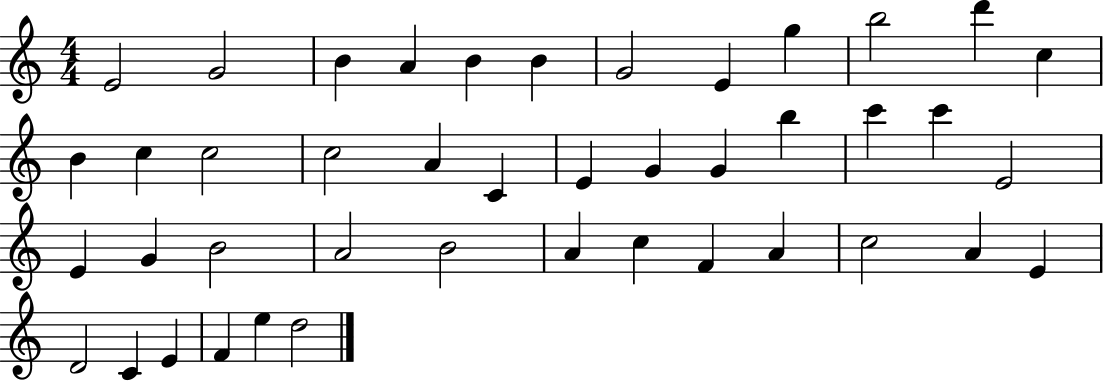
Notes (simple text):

E4/h G4/h B4/q A4/q B4/q B4/q G4/h E4/q G5/q B5/h D6/q C5/q B4/q C5/q C5/h C5/h A4/q C4/q E4/q G4/q G4/q B5/q C6/q C6/q E4/h E4/q G4/q B4/h A4/h B4/h A4/q C5/q F4/q A4/q C5/h A4/q E4/q D4/h C4/q E4/q F4/q E5/q D5/h